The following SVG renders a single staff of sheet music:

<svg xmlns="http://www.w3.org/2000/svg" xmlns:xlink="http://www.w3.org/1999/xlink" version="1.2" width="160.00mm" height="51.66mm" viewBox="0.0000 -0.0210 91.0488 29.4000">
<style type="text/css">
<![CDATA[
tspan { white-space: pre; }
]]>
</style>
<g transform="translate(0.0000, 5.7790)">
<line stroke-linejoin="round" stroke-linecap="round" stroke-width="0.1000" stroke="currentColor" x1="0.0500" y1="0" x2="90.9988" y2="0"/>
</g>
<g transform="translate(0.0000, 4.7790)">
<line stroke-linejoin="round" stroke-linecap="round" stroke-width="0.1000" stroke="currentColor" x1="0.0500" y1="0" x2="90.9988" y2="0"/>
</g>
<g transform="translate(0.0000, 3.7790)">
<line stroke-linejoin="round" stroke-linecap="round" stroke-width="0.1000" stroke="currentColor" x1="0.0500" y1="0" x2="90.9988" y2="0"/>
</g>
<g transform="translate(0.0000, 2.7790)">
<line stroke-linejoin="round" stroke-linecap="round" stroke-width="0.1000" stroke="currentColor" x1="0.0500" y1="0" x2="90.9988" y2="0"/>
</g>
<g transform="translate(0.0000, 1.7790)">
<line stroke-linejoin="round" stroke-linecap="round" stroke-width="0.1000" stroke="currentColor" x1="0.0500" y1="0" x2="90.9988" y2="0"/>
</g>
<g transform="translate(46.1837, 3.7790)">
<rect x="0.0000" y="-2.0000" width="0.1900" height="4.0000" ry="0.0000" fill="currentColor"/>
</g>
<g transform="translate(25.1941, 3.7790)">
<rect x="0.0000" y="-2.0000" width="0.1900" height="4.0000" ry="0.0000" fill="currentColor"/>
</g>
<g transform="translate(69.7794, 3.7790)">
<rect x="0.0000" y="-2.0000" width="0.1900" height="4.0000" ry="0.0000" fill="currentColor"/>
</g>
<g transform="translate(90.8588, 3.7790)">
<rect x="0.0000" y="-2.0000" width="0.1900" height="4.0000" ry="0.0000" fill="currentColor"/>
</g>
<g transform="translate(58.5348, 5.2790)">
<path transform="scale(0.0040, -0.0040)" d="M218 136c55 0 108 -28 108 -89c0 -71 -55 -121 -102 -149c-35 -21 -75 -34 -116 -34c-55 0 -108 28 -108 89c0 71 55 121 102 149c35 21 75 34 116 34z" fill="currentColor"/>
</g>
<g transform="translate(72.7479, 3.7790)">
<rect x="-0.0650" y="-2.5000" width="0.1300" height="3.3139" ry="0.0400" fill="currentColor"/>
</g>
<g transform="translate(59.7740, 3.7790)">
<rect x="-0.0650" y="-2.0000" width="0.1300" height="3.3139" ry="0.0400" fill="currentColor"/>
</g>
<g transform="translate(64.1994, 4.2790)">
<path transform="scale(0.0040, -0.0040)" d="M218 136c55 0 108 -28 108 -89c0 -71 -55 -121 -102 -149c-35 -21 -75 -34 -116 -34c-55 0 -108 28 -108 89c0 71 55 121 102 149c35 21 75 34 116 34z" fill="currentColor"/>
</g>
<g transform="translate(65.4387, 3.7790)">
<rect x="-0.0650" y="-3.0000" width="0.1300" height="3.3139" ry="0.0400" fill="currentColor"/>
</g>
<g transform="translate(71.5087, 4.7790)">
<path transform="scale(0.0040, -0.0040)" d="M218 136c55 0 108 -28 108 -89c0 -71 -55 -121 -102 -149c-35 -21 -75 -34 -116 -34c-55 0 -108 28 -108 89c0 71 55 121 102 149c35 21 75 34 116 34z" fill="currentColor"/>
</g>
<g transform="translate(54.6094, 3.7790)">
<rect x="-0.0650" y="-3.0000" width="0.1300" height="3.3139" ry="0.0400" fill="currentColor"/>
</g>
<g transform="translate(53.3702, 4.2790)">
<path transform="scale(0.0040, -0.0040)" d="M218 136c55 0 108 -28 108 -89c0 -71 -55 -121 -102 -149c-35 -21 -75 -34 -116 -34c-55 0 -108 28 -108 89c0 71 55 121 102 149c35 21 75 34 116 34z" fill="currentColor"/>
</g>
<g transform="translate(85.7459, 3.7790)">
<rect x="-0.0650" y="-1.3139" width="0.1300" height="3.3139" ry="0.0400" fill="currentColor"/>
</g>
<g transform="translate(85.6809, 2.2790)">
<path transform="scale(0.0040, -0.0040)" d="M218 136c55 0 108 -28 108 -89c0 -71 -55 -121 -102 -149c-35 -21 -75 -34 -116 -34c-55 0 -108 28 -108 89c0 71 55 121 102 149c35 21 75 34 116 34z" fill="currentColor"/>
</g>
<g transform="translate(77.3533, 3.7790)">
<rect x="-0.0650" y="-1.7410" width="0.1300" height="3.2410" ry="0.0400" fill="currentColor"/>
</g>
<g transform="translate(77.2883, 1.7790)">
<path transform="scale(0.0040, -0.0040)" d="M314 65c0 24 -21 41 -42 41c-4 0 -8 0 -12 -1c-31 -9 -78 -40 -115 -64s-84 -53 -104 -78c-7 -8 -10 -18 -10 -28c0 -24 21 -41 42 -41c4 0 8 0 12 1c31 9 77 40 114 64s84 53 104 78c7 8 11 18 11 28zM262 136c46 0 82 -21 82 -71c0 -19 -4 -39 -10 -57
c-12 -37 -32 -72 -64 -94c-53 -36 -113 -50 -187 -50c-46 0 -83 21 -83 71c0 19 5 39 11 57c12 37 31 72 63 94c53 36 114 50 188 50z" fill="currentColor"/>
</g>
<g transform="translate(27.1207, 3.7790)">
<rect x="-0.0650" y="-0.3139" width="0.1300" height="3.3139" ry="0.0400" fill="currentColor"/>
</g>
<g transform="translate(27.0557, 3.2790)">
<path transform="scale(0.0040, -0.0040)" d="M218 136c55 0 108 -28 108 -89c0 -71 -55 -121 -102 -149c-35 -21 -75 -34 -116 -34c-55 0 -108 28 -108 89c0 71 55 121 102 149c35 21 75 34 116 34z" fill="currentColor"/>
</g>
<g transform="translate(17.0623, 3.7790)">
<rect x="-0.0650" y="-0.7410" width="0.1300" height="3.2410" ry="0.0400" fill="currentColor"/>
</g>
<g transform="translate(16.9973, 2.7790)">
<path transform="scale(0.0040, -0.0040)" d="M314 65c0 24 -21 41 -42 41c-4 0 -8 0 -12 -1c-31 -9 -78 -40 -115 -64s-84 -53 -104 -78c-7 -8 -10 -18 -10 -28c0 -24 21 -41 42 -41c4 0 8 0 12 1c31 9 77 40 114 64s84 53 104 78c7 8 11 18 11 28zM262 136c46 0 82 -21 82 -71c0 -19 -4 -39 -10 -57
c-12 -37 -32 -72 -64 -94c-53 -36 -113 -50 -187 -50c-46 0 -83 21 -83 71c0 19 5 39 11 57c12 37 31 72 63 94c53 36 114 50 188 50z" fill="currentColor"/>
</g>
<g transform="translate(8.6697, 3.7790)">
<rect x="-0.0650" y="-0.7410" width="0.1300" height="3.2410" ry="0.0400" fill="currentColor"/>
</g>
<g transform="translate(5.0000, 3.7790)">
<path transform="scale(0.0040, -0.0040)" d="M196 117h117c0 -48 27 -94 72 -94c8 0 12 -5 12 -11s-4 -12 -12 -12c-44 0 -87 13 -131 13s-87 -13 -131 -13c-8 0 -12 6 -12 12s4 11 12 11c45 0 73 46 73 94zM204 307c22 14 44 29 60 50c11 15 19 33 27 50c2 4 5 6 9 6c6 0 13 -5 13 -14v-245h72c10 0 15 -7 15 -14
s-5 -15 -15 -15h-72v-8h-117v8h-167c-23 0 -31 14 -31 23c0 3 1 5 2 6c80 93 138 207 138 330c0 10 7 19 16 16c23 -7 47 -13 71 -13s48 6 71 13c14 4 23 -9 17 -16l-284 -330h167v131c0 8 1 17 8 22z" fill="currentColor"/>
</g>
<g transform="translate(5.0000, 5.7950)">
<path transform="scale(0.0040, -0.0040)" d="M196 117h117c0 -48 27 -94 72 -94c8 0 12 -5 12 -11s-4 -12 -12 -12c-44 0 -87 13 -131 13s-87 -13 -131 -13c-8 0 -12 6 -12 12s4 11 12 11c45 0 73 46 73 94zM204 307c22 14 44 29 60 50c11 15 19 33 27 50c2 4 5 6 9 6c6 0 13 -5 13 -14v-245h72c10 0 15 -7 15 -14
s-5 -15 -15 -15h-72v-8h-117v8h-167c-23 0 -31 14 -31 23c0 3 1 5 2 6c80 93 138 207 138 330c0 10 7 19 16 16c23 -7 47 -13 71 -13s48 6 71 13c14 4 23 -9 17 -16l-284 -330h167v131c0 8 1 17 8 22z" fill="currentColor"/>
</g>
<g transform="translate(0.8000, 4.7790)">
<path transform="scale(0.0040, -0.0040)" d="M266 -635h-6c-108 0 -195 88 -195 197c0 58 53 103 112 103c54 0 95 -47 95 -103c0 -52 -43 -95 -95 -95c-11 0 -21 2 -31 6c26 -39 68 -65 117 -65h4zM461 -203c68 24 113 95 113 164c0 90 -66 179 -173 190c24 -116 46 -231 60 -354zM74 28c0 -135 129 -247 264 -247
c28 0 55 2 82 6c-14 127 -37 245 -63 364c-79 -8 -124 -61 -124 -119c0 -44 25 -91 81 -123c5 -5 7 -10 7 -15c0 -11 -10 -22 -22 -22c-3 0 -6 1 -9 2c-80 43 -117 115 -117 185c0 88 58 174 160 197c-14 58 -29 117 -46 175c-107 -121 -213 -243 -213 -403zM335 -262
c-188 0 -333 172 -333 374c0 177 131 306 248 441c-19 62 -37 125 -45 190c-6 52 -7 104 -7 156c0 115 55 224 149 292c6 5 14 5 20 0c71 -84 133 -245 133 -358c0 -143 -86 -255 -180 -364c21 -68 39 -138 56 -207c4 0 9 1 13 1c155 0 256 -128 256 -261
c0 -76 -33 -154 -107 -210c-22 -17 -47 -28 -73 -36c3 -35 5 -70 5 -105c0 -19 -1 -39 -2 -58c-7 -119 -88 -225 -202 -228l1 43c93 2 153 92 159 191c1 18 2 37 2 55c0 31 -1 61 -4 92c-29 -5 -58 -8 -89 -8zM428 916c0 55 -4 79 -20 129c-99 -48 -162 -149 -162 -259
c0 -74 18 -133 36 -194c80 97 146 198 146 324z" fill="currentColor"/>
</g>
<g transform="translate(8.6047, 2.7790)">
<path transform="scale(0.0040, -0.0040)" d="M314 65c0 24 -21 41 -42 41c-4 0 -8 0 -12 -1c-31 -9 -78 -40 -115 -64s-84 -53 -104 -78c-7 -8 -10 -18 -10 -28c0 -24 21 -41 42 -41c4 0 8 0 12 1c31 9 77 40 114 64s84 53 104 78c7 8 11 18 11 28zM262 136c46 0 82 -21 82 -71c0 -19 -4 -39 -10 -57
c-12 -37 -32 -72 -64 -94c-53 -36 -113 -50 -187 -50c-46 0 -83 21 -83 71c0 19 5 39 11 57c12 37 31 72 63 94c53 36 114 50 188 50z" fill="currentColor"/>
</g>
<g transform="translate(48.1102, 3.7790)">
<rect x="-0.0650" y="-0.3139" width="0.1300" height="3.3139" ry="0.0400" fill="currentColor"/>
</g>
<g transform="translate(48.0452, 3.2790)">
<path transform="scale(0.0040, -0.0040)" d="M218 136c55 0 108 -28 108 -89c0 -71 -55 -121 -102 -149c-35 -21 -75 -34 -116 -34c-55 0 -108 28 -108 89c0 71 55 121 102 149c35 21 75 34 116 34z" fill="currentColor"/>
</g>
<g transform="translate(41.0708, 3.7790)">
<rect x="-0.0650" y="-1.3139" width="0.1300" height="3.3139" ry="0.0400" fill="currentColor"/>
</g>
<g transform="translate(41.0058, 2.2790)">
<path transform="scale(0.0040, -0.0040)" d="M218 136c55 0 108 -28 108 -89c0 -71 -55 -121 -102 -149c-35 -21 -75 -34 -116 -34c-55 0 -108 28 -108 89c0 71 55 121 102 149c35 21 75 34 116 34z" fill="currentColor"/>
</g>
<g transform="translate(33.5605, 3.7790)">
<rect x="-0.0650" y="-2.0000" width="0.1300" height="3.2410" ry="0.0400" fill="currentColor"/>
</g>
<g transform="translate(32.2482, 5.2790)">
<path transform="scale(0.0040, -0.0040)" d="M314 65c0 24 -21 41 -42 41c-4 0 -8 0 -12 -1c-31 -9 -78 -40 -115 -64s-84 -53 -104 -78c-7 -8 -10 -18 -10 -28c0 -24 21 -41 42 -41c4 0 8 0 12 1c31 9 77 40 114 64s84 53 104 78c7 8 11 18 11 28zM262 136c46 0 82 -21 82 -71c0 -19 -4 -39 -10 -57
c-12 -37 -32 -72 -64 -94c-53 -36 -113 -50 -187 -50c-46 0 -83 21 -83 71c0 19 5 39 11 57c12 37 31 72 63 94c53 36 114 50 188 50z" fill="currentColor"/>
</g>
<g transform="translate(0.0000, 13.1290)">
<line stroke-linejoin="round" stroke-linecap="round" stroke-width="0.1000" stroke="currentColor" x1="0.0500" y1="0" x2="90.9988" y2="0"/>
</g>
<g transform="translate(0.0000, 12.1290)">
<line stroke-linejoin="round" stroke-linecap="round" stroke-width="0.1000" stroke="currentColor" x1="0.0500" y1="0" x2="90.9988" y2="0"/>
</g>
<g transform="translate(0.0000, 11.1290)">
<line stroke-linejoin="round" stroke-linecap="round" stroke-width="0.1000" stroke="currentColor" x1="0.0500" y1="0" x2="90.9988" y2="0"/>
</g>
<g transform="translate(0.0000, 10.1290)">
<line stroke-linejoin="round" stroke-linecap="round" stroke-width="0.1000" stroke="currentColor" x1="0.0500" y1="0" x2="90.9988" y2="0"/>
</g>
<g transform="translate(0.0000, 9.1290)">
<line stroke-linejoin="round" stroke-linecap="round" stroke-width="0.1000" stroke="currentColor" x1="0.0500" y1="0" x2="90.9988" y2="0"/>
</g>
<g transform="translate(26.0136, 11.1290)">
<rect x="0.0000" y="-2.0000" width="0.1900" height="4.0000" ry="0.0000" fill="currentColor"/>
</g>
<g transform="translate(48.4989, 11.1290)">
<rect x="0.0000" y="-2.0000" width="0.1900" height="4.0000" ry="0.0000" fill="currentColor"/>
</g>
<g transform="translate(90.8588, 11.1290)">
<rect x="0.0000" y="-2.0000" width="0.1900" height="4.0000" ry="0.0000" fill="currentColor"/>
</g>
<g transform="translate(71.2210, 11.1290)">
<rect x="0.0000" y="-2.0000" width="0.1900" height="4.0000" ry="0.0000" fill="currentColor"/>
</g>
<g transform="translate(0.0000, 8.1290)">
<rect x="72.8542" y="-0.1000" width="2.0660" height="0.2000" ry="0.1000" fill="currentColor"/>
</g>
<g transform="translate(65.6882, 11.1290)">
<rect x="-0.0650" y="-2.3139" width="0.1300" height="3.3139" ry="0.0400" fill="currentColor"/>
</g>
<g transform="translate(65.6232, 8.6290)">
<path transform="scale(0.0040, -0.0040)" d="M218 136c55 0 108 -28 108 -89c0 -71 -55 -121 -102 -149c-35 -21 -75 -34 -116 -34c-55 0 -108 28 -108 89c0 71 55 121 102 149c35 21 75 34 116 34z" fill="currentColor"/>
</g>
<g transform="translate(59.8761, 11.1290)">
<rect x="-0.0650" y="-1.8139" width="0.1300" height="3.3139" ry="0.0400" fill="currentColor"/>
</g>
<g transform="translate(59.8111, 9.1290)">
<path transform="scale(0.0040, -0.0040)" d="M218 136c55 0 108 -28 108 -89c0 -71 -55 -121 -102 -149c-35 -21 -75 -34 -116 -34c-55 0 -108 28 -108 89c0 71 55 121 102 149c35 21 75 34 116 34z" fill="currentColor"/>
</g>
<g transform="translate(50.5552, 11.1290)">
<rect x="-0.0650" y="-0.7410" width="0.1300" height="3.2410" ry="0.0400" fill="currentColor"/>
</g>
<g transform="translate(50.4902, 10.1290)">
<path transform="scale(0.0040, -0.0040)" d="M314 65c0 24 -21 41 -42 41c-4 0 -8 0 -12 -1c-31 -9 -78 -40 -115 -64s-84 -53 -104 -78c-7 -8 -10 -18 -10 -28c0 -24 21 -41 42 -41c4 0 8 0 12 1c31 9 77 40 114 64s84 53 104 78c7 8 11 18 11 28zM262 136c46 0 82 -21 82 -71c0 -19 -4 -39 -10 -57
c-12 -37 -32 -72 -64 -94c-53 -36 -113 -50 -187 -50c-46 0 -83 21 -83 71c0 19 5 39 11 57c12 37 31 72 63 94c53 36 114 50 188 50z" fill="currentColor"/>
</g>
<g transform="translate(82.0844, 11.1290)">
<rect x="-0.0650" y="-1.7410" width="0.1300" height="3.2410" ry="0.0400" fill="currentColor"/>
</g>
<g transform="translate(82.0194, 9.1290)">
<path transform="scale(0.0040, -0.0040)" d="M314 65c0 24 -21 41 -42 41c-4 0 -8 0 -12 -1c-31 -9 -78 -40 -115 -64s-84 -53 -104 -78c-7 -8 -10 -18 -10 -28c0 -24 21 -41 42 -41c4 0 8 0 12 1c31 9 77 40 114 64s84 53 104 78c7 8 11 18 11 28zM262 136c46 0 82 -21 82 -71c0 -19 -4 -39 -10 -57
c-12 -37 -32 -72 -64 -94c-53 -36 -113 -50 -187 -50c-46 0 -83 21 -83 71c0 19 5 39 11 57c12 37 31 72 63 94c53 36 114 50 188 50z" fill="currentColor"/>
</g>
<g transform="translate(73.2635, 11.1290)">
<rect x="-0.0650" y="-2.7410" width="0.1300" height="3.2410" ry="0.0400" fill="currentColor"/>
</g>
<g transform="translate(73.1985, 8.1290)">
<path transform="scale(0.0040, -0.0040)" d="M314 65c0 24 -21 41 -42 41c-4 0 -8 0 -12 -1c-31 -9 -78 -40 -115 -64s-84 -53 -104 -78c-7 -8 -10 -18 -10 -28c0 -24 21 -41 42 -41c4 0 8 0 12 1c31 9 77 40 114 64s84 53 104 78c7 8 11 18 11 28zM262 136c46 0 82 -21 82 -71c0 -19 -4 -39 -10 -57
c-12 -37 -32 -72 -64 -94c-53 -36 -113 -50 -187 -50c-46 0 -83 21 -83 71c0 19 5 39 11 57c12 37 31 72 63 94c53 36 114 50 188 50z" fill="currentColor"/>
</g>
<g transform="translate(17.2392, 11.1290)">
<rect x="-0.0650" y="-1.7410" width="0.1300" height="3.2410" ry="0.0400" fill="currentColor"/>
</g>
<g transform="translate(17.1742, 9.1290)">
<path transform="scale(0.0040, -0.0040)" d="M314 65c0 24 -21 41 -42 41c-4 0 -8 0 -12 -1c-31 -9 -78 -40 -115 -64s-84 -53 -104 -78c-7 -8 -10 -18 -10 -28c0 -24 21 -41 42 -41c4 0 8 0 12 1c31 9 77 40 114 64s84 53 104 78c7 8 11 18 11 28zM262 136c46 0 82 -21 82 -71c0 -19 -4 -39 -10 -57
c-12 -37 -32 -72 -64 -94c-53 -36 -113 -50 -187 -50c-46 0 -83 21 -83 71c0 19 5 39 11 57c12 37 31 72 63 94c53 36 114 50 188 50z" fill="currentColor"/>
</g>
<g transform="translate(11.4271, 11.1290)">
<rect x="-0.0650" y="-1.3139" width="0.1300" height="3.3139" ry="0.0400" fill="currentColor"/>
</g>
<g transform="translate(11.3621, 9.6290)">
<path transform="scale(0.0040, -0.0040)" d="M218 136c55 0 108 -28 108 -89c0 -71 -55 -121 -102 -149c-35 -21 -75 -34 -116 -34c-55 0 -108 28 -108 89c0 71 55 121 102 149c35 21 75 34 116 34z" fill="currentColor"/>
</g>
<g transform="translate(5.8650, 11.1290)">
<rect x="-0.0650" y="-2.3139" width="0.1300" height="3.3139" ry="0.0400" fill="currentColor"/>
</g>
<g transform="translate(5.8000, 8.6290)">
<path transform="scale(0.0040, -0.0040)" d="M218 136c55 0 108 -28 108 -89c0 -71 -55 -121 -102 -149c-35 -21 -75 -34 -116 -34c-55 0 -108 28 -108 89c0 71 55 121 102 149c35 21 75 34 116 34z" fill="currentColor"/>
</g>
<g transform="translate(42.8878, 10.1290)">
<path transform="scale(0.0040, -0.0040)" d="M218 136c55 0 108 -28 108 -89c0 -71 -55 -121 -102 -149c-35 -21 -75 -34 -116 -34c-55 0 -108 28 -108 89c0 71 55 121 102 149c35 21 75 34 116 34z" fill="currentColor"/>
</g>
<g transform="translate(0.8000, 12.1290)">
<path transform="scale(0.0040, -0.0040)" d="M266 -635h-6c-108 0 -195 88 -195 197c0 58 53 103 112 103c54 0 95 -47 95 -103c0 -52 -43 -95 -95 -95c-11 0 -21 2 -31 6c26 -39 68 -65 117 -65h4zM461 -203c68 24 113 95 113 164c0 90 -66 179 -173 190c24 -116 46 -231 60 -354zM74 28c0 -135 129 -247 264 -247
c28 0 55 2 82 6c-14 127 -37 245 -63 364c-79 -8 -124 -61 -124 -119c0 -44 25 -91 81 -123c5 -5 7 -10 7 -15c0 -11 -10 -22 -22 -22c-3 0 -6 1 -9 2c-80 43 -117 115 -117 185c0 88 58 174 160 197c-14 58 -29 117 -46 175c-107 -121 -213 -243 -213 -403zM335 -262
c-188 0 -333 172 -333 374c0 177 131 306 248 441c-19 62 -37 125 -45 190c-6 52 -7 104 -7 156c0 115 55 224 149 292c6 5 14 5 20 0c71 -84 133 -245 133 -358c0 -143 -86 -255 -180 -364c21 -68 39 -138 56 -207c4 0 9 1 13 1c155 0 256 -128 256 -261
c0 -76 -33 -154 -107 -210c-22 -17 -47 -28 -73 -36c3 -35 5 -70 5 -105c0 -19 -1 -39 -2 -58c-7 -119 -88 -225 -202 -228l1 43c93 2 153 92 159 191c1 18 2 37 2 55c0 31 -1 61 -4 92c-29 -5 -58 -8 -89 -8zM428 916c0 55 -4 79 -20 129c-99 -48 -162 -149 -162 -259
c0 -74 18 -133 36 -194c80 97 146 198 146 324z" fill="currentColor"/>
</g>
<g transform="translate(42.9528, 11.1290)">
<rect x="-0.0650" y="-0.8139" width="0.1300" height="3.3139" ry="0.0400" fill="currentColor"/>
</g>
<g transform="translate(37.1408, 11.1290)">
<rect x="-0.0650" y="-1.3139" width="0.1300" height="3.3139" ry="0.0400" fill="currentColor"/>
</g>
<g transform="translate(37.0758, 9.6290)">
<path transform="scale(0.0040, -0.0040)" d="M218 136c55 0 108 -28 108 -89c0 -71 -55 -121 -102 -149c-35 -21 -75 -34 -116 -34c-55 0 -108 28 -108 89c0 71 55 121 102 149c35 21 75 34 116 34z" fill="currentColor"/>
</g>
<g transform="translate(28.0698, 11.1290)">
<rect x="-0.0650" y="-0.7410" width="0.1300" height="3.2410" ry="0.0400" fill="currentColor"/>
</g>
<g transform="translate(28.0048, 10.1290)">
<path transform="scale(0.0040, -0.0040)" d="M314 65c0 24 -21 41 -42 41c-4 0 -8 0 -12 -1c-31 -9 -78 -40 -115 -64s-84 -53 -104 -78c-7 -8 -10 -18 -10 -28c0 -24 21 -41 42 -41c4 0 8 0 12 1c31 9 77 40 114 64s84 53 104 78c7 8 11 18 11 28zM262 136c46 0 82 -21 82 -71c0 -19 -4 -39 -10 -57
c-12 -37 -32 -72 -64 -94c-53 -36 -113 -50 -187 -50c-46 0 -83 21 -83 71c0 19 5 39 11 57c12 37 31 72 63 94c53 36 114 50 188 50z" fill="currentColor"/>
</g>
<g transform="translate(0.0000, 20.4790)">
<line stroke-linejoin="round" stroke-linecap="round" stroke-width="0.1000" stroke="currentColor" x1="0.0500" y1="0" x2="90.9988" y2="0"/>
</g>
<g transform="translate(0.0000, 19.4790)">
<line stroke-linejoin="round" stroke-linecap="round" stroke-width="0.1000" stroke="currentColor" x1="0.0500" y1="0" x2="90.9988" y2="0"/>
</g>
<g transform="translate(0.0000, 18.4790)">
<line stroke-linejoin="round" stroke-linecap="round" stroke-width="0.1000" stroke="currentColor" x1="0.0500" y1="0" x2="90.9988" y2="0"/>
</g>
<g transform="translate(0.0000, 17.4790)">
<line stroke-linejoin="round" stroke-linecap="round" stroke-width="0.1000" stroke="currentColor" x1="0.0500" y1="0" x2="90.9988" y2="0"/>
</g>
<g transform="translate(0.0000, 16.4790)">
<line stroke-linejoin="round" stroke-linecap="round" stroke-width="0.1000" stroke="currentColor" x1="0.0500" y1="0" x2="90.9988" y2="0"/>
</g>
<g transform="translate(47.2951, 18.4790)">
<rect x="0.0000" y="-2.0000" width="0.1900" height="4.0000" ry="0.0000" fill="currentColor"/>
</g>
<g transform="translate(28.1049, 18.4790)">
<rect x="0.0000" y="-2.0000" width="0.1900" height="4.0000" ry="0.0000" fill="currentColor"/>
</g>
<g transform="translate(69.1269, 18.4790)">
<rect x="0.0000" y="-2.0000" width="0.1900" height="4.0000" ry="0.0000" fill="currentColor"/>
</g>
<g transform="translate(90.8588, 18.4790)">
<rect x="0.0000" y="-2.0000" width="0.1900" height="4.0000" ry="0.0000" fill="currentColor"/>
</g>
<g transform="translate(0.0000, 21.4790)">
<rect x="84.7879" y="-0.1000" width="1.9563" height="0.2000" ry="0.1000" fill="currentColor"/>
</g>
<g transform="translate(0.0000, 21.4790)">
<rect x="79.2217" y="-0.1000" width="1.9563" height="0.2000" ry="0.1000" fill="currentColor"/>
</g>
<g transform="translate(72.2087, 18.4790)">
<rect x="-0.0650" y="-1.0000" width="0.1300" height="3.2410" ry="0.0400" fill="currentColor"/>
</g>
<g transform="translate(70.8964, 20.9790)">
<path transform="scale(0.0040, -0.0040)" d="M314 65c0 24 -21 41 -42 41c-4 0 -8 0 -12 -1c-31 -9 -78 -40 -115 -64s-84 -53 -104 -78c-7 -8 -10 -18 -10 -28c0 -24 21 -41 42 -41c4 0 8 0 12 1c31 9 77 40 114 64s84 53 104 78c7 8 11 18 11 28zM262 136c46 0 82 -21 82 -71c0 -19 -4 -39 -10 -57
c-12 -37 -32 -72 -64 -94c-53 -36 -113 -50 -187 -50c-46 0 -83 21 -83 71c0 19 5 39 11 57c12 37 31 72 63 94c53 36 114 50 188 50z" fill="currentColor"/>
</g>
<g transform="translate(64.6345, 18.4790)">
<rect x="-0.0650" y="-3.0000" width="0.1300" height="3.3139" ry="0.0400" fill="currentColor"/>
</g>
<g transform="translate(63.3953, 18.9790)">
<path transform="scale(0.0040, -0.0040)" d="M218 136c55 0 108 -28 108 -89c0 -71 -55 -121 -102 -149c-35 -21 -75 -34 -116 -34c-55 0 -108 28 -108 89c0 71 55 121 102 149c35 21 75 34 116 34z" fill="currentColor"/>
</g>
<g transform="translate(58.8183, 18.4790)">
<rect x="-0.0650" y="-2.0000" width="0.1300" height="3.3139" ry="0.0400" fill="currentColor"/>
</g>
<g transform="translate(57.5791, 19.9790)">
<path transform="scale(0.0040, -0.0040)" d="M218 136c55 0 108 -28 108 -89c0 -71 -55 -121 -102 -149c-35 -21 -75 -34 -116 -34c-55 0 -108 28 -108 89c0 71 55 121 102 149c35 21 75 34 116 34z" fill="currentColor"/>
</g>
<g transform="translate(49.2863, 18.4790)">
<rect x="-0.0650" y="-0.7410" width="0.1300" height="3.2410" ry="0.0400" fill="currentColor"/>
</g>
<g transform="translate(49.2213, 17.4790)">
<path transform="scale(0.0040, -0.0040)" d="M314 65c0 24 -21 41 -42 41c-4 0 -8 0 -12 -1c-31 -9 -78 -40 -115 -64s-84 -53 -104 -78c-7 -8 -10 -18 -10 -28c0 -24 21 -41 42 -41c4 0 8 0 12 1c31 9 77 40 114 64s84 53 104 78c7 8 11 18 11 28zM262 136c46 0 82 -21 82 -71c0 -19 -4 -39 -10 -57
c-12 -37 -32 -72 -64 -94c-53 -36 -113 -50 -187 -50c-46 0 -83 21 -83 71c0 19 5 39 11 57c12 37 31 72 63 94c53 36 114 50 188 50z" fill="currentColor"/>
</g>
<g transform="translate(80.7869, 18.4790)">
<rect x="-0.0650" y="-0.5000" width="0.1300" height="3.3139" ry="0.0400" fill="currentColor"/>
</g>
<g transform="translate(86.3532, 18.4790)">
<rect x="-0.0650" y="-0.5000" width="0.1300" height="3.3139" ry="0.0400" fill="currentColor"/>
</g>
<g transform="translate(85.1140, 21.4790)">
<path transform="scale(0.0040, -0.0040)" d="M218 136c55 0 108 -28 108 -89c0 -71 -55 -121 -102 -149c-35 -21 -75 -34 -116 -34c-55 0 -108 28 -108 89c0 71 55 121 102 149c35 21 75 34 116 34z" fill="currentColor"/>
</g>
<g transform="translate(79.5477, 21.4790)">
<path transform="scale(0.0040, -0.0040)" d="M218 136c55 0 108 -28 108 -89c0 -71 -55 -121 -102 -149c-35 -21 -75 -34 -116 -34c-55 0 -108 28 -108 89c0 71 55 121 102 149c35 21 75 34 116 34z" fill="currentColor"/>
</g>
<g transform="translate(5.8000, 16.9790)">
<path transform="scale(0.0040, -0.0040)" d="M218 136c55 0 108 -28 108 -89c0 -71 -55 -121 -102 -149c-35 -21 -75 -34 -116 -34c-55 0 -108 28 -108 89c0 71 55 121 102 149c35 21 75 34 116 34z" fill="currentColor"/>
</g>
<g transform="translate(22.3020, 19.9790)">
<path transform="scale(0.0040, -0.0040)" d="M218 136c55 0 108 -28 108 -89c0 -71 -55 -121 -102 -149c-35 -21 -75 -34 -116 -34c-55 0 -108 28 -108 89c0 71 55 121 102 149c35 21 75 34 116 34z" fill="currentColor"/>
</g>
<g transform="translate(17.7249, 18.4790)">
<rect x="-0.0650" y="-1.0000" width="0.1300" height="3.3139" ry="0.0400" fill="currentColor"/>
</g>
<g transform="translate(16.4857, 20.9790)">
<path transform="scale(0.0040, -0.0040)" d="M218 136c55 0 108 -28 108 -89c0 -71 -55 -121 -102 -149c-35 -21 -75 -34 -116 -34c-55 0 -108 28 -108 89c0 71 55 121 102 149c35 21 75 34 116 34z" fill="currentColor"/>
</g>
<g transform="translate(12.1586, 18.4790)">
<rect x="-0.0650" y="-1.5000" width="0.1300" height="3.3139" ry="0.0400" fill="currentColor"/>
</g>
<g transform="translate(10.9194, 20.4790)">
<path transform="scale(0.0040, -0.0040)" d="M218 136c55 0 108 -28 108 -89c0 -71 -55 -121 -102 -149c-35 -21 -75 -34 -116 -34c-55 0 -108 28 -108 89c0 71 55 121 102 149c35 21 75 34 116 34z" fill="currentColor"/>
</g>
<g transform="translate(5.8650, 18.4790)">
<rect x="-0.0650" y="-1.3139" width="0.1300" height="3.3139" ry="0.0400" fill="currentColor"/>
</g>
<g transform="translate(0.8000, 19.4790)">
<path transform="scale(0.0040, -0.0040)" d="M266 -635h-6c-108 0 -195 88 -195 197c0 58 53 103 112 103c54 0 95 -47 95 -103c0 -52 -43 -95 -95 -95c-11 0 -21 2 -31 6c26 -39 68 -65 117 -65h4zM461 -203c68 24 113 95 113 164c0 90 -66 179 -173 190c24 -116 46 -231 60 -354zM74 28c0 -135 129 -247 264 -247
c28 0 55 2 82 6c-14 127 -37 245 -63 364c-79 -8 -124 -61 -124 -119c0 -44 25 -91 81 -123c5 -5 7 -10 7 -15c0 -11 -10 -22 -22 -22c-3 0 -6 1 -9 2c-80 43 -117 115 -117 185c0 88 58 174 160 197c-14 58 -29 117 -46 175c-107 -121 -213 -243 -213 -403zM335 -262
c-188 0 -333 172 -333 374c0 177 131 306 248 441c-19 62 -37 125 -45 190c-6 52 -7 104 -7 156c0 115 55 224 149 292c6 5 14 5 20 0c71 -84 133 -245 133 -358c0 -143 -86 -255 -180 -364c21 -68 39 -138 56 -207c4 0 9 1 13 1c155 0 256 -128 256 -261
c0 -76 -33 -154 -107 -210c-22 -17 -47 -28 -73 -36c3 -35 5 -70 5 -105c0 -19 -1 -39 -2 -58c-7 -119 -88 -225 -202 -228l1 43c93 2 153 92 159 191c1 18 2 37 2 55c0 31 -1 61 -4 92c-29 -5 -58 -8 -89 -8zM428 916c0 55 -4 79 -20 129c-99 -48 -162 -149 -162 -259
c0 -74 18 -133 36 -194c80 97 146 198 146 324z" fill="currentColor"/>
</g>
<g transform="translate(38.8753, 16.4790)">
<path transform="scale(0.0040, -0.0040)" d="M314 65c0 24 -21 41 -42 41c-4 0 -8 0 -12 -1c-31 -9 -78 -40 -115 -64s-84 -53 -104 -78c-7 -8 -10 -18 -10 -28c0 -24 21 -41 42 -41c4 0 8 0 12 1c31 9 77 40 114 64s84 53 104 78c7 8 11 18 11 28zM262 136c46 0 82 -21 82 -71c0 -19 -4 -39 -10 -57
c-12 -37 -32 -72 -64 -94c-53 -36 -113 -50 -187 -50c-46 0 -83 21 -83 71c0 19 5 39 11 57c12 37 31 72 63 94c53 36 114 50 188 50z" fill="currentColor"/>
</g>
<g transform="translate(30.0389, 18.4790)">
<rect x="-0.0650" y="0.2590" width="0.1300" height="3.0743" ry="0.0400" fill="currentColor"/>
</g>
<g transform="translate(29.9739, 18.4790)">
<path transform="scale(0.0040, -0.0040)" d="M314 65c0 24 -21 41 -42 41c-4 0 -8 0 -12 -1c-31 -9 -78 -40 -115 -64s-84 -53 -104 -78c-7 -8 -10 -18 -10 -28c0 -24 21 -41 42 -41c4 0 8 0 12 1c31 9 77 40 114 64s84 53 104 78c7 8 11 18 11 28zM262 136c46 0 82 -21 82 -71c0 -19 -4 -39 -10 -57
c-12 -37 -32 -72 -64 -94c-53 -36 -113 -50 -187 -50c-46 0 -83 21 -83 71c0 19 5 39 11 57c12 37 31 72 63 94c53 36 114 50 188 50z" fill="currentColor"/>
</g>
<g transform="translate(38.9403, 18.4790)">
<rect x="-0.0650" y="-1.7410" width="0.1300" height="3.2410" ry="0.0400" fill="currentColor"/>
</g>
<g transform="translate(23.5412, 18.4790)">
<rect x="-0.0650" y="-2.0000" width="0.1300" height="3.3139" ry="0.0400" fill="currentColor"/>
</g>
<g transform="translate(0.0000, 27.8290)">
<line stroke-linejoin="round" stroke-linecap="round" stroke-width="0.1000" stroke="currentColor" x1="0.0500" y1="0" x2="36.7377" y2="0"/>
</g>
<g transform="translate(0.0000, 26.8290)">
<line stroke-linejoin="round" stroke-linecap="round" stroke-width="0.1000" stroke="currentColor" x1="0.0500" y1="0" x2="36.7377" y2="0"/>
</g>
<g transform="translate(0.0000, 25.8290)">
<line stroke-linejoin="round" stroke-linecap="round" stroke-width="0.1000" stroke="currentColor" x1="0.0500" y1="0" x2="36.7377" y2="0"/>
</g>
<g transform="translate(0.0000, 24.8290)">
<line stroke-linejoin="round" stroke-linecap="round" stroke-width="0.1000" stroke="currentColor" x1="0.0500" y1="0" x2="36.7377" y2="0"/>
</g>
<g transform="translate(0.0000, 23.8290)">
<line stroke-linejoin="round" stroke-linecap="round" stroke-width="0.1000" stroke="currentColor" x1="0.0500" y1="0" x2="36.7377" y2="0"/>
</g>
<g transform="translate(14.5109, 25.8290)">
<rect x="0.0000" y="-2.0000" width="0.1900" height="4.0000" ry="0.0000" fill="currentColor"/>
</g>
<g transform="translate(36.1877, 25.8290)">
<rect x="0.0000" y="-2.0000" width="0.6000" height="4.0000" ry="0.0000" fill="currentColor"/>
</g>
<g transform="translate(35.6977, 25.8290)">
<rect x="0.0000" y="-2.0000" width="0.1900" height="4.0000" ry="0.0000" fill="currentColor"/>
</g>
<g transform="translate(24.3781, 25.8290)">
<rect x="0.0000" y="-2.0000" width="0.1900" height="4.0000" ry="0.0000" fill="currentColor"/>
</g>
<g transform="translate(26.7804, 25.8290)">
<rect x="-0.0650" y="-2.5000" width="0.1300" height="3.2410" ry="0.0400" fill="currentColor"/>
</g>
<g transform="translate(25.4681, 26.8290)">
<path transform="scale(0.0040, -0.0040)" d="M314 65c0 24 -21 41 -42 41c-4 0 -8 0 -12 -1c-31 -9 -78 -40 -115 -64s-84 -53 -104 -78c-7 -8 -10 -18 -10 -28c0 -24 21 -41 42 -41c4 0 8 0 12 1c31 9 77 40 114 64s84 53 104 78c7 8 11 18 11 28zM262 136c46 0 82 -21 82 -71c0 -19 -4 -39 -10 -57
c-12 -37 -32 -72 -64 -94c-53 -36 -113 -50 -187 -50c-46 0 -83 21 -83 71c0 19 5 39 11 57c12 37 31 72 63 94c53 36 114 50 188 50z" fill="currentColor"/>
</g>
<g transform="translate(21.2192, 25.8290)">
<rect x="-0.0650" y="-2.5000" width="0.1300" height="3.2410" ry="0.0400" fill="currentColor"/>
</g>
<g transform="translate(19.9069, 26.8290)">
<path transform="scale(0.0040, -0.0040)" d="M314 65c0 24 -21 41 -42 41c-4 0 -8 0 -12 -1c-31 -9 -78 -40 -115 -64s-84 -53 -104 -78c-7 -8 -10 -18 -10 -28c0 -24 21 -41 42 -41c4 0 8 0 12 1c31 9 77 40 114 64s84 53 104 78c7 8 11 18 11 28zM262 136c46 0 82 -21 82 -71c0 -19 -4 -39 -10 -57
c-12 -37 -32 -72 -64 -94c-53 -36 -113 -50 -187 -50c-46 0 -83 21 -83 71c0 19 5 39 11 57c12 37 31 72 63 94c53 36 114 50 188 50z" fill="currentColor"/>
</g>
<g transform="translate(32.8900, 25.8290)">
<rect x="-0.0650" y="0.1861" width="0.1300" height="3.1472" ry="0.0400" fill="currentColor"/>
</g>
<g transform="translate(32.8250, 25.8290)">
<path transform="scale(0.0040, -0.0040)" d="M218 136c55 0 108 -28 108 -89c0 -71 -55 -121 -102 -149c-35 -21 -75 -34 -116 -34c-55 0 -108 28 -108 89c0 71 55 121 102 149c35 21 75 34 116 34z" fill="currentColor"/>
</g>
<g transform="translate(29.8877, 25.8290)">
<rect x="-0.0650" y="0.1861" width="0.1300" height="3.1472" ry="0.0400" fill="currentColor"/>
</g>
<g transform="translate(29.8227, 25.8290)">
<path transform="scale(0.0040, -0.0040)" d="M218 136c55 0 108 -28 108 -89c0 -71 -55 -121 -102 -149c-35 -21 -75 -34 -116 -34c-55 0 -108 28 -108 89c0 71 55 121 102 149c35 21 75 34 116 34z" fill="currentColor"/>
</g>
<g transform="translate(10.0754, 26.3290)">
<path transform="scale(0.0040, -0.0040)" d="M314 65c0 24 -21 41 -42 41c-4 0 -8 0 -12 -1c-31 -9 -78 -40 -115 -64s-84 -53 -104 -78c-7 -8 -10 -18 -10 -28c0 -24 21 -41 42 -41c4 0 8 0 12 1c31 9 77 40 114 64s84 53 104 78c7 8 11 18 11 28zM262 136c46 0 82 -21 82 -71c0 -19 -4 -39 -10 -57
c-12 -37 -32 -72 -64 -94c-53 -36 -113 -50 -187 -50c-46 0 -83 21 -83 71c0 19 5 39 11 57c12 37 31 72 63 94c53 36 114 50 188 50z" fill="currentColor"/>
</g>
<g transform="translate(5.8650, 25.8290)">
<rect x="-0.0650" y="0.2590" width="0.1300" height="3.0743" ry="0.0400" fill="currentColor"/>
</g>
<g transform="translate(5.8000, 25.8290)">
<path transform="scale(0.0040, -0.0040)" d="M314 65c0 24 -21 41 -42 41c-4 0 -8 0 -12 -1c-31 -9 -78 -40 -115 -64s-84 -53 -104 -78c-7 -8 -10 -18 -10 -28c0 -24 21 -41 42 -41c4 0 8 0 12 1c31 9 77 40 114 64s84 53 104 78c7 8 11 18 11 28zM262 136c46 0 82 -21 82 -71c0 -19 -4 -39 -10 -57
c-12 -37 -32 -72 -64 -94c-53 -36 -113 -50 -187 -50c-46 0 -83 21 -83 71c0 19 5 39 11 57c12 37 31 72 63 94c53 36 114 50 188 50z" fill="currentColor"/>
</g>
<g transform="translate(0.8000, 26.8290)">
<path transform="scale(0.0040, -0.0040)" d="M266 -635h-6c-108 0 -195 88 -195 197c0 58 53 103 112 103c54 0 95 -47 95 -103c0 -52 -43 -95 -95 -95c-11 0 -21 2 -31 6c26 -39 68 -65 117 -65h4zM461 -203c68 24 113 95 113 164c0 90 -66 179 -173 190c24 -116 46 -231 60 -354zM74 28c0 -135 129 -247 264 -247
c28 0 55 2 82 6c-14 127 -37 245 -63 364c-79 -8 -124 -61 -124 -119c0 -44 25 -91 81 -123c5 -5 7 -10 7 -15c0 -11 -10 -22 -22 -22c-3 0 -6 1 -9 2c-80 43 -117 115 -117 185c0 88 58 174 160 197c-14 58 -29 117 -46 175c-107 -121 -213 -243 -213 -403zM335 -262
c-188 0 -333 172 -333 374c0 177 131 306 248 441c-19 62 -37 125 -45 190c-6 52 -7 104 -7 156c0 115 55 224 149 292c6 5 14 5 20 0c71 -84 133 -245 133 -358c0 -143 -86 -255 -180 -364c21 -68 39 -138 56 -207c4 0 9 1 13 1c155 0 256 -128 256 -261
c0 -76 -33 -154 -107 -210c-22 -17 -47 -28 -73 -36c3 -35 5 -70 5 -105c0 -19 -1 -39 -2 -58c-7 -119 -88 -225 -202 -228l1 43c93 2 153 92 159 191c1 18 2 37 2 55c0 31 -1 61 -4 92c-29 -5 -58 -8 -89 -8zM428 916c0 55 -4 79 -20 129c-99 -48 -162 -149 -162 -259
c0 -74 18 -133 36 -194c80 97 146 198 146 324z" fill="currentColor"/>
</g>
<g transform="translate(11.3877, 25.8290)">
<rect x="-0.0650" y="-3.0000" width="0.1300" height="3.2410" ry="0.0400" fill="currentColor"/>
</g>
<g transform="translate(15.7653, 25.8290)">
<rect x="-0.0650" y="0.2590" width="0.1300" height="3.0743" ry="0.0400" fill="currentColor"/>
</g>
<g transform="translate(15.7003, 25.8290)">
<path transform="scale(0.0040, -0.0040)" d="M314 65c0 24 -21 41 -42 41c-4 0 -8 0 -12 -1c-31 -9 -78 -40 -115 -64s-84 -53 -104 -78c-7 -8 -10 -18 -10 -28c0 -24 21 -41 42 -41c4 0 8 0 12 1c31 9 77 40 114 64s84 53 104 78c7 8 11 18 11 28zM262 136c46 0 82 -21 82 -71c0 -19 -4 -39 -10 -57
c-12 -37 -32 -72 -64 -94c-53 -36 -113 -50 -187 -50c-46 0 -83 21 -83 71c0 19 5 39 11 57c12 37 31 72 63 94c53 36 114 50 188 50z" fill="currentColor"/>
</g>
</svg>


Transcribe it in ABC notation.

X:1
T:
M:4/4
L:1/8
K:C
d4 d4 | c2 F4 e2 | c2 A2 F2 A2 | G2 f4 e2 |
g2 e2 f4 | d4 e2 d2 | d4 f2 g2 | a4 f4 |
e2 E2 D2 F2 | B4 f4 | d4 F2 A2 | D4 C2 C2 |
B4 A4 | B4 G4 | G4 B2 B2 |]